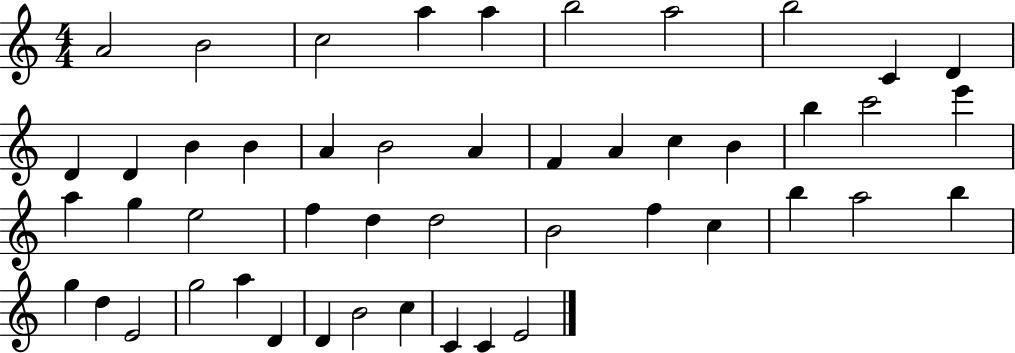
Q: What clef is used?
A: treble